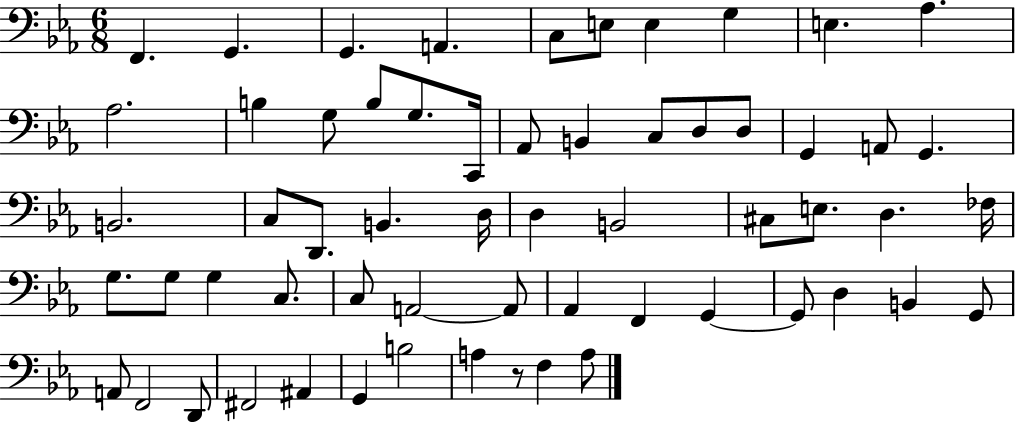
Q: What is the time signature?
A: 6/8